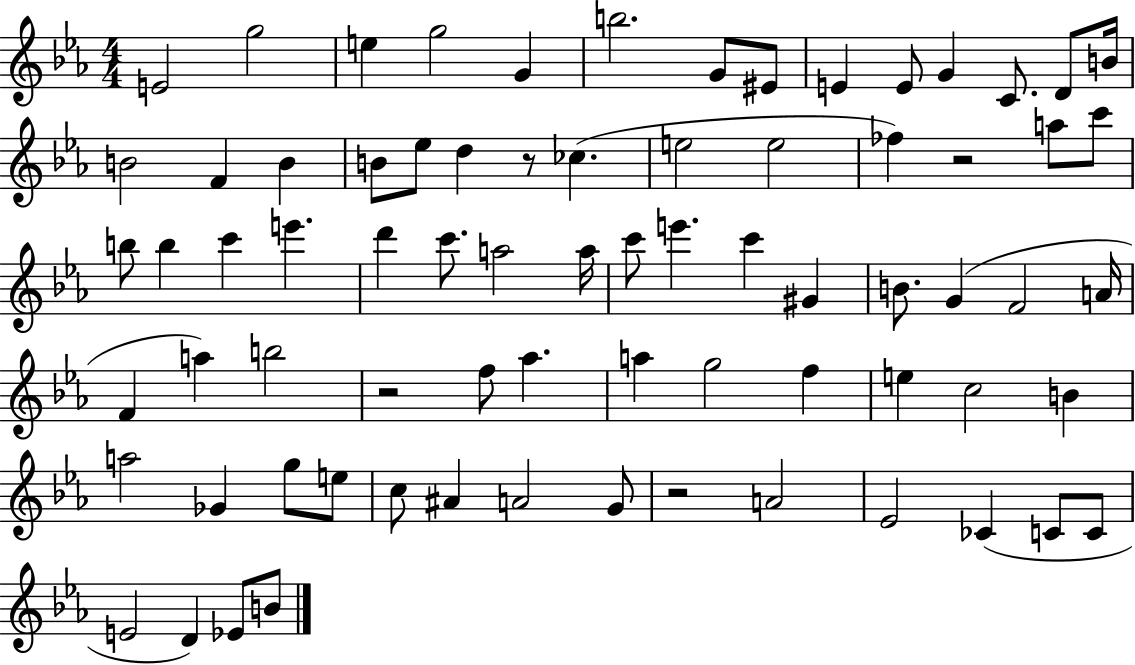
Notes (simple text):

E4/h G5/h E5/q G5/h G4/q B5/h. G4/e E#4/e E4/q E4/e G4/q C4/e. D4/e B4/s B4/h F4/q B4/q B4/e Eb5/e D5/q R/e Cb5/q. E5/h E5/h Fb5/q R/h A5/e C6/e B5/e B5/q C6/q E6/q. D6/q C6/e. A5/h A5/s C6/e E6/q. C6/q G#4/q B4/e. G4/q F4/h A4/s F4/q A5/q B5/h R/h F5/e Ab5/q. A5/q G5/h F5/q E5/q C5/h B4/q A5/h Gb4/q G5/e E5/e C5/e A#4/q A4/h G4/e R/h A4/h Eb4/h Cb4/q C4/e C4/e E4/h D4/q Eb4/e B4/e